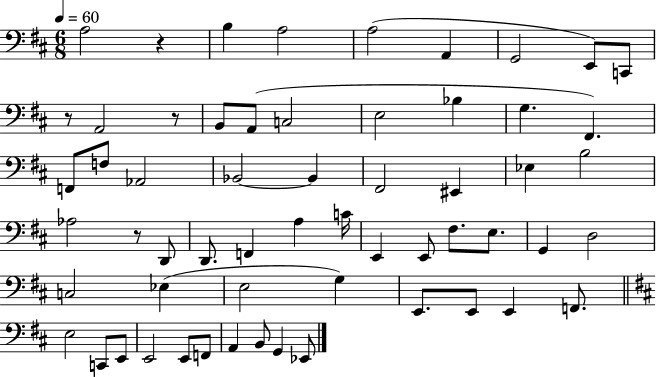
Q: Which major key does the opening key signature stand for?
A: D major